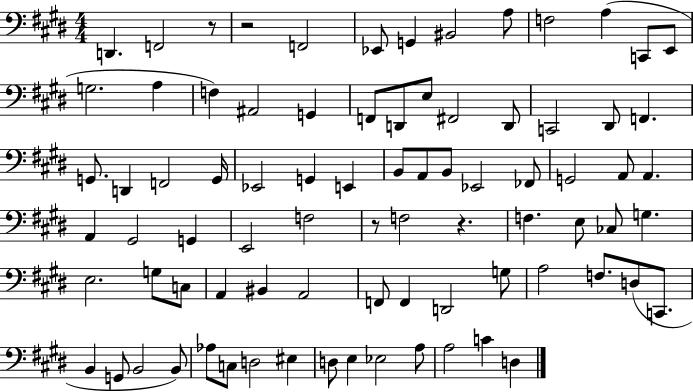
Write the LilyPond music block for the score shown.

{
  \clef bass
  \numericTimeSignature
  \time 4/4
  \key e \major
  d,4. f,2 r8 | r2 f,2 | ees,8 g,4 bis,2 a8 | f2 a4( c,8 e,8 | \break g2. a4 | f4) ais,2 g,4 | f,8 d,8 e8 fis,2 d,8 | c,2 dis,8 f,4. | \break g,8. d,4 f,2 g,16 | ees,2 g,4 e,4 | b,8 a,8 b,8 ees,2 fes,8 | g,2 a,8 a,4. | \break a,4 gis,2 g,4 | e,2 f2 | r8 f2 r4. | f4. e8 ces8 g4. | \break e2. g8 c8 | a,4 bis,4 a,2 | f,8 f,4 d,2 g8 | a2 f8. d8( c,8. | \break b,4 g,8 b,2 b,8) | aes8 c8 d2 eis4 | d8 e4 ees2 a8 | a2 c'4 d4 | \break \bar "|."
}